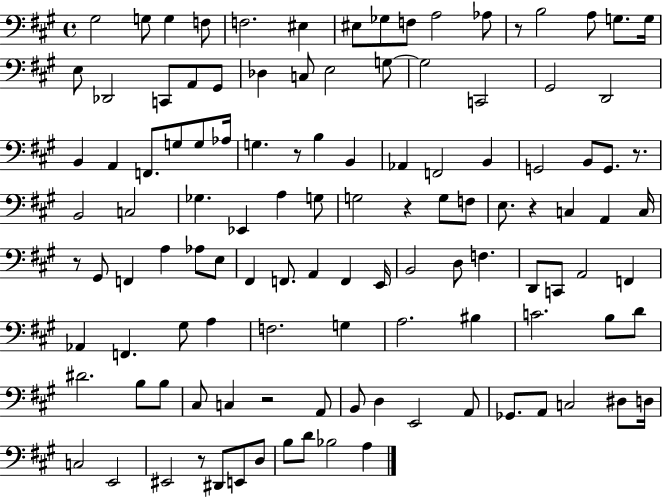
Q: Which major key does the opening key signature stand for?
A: A major